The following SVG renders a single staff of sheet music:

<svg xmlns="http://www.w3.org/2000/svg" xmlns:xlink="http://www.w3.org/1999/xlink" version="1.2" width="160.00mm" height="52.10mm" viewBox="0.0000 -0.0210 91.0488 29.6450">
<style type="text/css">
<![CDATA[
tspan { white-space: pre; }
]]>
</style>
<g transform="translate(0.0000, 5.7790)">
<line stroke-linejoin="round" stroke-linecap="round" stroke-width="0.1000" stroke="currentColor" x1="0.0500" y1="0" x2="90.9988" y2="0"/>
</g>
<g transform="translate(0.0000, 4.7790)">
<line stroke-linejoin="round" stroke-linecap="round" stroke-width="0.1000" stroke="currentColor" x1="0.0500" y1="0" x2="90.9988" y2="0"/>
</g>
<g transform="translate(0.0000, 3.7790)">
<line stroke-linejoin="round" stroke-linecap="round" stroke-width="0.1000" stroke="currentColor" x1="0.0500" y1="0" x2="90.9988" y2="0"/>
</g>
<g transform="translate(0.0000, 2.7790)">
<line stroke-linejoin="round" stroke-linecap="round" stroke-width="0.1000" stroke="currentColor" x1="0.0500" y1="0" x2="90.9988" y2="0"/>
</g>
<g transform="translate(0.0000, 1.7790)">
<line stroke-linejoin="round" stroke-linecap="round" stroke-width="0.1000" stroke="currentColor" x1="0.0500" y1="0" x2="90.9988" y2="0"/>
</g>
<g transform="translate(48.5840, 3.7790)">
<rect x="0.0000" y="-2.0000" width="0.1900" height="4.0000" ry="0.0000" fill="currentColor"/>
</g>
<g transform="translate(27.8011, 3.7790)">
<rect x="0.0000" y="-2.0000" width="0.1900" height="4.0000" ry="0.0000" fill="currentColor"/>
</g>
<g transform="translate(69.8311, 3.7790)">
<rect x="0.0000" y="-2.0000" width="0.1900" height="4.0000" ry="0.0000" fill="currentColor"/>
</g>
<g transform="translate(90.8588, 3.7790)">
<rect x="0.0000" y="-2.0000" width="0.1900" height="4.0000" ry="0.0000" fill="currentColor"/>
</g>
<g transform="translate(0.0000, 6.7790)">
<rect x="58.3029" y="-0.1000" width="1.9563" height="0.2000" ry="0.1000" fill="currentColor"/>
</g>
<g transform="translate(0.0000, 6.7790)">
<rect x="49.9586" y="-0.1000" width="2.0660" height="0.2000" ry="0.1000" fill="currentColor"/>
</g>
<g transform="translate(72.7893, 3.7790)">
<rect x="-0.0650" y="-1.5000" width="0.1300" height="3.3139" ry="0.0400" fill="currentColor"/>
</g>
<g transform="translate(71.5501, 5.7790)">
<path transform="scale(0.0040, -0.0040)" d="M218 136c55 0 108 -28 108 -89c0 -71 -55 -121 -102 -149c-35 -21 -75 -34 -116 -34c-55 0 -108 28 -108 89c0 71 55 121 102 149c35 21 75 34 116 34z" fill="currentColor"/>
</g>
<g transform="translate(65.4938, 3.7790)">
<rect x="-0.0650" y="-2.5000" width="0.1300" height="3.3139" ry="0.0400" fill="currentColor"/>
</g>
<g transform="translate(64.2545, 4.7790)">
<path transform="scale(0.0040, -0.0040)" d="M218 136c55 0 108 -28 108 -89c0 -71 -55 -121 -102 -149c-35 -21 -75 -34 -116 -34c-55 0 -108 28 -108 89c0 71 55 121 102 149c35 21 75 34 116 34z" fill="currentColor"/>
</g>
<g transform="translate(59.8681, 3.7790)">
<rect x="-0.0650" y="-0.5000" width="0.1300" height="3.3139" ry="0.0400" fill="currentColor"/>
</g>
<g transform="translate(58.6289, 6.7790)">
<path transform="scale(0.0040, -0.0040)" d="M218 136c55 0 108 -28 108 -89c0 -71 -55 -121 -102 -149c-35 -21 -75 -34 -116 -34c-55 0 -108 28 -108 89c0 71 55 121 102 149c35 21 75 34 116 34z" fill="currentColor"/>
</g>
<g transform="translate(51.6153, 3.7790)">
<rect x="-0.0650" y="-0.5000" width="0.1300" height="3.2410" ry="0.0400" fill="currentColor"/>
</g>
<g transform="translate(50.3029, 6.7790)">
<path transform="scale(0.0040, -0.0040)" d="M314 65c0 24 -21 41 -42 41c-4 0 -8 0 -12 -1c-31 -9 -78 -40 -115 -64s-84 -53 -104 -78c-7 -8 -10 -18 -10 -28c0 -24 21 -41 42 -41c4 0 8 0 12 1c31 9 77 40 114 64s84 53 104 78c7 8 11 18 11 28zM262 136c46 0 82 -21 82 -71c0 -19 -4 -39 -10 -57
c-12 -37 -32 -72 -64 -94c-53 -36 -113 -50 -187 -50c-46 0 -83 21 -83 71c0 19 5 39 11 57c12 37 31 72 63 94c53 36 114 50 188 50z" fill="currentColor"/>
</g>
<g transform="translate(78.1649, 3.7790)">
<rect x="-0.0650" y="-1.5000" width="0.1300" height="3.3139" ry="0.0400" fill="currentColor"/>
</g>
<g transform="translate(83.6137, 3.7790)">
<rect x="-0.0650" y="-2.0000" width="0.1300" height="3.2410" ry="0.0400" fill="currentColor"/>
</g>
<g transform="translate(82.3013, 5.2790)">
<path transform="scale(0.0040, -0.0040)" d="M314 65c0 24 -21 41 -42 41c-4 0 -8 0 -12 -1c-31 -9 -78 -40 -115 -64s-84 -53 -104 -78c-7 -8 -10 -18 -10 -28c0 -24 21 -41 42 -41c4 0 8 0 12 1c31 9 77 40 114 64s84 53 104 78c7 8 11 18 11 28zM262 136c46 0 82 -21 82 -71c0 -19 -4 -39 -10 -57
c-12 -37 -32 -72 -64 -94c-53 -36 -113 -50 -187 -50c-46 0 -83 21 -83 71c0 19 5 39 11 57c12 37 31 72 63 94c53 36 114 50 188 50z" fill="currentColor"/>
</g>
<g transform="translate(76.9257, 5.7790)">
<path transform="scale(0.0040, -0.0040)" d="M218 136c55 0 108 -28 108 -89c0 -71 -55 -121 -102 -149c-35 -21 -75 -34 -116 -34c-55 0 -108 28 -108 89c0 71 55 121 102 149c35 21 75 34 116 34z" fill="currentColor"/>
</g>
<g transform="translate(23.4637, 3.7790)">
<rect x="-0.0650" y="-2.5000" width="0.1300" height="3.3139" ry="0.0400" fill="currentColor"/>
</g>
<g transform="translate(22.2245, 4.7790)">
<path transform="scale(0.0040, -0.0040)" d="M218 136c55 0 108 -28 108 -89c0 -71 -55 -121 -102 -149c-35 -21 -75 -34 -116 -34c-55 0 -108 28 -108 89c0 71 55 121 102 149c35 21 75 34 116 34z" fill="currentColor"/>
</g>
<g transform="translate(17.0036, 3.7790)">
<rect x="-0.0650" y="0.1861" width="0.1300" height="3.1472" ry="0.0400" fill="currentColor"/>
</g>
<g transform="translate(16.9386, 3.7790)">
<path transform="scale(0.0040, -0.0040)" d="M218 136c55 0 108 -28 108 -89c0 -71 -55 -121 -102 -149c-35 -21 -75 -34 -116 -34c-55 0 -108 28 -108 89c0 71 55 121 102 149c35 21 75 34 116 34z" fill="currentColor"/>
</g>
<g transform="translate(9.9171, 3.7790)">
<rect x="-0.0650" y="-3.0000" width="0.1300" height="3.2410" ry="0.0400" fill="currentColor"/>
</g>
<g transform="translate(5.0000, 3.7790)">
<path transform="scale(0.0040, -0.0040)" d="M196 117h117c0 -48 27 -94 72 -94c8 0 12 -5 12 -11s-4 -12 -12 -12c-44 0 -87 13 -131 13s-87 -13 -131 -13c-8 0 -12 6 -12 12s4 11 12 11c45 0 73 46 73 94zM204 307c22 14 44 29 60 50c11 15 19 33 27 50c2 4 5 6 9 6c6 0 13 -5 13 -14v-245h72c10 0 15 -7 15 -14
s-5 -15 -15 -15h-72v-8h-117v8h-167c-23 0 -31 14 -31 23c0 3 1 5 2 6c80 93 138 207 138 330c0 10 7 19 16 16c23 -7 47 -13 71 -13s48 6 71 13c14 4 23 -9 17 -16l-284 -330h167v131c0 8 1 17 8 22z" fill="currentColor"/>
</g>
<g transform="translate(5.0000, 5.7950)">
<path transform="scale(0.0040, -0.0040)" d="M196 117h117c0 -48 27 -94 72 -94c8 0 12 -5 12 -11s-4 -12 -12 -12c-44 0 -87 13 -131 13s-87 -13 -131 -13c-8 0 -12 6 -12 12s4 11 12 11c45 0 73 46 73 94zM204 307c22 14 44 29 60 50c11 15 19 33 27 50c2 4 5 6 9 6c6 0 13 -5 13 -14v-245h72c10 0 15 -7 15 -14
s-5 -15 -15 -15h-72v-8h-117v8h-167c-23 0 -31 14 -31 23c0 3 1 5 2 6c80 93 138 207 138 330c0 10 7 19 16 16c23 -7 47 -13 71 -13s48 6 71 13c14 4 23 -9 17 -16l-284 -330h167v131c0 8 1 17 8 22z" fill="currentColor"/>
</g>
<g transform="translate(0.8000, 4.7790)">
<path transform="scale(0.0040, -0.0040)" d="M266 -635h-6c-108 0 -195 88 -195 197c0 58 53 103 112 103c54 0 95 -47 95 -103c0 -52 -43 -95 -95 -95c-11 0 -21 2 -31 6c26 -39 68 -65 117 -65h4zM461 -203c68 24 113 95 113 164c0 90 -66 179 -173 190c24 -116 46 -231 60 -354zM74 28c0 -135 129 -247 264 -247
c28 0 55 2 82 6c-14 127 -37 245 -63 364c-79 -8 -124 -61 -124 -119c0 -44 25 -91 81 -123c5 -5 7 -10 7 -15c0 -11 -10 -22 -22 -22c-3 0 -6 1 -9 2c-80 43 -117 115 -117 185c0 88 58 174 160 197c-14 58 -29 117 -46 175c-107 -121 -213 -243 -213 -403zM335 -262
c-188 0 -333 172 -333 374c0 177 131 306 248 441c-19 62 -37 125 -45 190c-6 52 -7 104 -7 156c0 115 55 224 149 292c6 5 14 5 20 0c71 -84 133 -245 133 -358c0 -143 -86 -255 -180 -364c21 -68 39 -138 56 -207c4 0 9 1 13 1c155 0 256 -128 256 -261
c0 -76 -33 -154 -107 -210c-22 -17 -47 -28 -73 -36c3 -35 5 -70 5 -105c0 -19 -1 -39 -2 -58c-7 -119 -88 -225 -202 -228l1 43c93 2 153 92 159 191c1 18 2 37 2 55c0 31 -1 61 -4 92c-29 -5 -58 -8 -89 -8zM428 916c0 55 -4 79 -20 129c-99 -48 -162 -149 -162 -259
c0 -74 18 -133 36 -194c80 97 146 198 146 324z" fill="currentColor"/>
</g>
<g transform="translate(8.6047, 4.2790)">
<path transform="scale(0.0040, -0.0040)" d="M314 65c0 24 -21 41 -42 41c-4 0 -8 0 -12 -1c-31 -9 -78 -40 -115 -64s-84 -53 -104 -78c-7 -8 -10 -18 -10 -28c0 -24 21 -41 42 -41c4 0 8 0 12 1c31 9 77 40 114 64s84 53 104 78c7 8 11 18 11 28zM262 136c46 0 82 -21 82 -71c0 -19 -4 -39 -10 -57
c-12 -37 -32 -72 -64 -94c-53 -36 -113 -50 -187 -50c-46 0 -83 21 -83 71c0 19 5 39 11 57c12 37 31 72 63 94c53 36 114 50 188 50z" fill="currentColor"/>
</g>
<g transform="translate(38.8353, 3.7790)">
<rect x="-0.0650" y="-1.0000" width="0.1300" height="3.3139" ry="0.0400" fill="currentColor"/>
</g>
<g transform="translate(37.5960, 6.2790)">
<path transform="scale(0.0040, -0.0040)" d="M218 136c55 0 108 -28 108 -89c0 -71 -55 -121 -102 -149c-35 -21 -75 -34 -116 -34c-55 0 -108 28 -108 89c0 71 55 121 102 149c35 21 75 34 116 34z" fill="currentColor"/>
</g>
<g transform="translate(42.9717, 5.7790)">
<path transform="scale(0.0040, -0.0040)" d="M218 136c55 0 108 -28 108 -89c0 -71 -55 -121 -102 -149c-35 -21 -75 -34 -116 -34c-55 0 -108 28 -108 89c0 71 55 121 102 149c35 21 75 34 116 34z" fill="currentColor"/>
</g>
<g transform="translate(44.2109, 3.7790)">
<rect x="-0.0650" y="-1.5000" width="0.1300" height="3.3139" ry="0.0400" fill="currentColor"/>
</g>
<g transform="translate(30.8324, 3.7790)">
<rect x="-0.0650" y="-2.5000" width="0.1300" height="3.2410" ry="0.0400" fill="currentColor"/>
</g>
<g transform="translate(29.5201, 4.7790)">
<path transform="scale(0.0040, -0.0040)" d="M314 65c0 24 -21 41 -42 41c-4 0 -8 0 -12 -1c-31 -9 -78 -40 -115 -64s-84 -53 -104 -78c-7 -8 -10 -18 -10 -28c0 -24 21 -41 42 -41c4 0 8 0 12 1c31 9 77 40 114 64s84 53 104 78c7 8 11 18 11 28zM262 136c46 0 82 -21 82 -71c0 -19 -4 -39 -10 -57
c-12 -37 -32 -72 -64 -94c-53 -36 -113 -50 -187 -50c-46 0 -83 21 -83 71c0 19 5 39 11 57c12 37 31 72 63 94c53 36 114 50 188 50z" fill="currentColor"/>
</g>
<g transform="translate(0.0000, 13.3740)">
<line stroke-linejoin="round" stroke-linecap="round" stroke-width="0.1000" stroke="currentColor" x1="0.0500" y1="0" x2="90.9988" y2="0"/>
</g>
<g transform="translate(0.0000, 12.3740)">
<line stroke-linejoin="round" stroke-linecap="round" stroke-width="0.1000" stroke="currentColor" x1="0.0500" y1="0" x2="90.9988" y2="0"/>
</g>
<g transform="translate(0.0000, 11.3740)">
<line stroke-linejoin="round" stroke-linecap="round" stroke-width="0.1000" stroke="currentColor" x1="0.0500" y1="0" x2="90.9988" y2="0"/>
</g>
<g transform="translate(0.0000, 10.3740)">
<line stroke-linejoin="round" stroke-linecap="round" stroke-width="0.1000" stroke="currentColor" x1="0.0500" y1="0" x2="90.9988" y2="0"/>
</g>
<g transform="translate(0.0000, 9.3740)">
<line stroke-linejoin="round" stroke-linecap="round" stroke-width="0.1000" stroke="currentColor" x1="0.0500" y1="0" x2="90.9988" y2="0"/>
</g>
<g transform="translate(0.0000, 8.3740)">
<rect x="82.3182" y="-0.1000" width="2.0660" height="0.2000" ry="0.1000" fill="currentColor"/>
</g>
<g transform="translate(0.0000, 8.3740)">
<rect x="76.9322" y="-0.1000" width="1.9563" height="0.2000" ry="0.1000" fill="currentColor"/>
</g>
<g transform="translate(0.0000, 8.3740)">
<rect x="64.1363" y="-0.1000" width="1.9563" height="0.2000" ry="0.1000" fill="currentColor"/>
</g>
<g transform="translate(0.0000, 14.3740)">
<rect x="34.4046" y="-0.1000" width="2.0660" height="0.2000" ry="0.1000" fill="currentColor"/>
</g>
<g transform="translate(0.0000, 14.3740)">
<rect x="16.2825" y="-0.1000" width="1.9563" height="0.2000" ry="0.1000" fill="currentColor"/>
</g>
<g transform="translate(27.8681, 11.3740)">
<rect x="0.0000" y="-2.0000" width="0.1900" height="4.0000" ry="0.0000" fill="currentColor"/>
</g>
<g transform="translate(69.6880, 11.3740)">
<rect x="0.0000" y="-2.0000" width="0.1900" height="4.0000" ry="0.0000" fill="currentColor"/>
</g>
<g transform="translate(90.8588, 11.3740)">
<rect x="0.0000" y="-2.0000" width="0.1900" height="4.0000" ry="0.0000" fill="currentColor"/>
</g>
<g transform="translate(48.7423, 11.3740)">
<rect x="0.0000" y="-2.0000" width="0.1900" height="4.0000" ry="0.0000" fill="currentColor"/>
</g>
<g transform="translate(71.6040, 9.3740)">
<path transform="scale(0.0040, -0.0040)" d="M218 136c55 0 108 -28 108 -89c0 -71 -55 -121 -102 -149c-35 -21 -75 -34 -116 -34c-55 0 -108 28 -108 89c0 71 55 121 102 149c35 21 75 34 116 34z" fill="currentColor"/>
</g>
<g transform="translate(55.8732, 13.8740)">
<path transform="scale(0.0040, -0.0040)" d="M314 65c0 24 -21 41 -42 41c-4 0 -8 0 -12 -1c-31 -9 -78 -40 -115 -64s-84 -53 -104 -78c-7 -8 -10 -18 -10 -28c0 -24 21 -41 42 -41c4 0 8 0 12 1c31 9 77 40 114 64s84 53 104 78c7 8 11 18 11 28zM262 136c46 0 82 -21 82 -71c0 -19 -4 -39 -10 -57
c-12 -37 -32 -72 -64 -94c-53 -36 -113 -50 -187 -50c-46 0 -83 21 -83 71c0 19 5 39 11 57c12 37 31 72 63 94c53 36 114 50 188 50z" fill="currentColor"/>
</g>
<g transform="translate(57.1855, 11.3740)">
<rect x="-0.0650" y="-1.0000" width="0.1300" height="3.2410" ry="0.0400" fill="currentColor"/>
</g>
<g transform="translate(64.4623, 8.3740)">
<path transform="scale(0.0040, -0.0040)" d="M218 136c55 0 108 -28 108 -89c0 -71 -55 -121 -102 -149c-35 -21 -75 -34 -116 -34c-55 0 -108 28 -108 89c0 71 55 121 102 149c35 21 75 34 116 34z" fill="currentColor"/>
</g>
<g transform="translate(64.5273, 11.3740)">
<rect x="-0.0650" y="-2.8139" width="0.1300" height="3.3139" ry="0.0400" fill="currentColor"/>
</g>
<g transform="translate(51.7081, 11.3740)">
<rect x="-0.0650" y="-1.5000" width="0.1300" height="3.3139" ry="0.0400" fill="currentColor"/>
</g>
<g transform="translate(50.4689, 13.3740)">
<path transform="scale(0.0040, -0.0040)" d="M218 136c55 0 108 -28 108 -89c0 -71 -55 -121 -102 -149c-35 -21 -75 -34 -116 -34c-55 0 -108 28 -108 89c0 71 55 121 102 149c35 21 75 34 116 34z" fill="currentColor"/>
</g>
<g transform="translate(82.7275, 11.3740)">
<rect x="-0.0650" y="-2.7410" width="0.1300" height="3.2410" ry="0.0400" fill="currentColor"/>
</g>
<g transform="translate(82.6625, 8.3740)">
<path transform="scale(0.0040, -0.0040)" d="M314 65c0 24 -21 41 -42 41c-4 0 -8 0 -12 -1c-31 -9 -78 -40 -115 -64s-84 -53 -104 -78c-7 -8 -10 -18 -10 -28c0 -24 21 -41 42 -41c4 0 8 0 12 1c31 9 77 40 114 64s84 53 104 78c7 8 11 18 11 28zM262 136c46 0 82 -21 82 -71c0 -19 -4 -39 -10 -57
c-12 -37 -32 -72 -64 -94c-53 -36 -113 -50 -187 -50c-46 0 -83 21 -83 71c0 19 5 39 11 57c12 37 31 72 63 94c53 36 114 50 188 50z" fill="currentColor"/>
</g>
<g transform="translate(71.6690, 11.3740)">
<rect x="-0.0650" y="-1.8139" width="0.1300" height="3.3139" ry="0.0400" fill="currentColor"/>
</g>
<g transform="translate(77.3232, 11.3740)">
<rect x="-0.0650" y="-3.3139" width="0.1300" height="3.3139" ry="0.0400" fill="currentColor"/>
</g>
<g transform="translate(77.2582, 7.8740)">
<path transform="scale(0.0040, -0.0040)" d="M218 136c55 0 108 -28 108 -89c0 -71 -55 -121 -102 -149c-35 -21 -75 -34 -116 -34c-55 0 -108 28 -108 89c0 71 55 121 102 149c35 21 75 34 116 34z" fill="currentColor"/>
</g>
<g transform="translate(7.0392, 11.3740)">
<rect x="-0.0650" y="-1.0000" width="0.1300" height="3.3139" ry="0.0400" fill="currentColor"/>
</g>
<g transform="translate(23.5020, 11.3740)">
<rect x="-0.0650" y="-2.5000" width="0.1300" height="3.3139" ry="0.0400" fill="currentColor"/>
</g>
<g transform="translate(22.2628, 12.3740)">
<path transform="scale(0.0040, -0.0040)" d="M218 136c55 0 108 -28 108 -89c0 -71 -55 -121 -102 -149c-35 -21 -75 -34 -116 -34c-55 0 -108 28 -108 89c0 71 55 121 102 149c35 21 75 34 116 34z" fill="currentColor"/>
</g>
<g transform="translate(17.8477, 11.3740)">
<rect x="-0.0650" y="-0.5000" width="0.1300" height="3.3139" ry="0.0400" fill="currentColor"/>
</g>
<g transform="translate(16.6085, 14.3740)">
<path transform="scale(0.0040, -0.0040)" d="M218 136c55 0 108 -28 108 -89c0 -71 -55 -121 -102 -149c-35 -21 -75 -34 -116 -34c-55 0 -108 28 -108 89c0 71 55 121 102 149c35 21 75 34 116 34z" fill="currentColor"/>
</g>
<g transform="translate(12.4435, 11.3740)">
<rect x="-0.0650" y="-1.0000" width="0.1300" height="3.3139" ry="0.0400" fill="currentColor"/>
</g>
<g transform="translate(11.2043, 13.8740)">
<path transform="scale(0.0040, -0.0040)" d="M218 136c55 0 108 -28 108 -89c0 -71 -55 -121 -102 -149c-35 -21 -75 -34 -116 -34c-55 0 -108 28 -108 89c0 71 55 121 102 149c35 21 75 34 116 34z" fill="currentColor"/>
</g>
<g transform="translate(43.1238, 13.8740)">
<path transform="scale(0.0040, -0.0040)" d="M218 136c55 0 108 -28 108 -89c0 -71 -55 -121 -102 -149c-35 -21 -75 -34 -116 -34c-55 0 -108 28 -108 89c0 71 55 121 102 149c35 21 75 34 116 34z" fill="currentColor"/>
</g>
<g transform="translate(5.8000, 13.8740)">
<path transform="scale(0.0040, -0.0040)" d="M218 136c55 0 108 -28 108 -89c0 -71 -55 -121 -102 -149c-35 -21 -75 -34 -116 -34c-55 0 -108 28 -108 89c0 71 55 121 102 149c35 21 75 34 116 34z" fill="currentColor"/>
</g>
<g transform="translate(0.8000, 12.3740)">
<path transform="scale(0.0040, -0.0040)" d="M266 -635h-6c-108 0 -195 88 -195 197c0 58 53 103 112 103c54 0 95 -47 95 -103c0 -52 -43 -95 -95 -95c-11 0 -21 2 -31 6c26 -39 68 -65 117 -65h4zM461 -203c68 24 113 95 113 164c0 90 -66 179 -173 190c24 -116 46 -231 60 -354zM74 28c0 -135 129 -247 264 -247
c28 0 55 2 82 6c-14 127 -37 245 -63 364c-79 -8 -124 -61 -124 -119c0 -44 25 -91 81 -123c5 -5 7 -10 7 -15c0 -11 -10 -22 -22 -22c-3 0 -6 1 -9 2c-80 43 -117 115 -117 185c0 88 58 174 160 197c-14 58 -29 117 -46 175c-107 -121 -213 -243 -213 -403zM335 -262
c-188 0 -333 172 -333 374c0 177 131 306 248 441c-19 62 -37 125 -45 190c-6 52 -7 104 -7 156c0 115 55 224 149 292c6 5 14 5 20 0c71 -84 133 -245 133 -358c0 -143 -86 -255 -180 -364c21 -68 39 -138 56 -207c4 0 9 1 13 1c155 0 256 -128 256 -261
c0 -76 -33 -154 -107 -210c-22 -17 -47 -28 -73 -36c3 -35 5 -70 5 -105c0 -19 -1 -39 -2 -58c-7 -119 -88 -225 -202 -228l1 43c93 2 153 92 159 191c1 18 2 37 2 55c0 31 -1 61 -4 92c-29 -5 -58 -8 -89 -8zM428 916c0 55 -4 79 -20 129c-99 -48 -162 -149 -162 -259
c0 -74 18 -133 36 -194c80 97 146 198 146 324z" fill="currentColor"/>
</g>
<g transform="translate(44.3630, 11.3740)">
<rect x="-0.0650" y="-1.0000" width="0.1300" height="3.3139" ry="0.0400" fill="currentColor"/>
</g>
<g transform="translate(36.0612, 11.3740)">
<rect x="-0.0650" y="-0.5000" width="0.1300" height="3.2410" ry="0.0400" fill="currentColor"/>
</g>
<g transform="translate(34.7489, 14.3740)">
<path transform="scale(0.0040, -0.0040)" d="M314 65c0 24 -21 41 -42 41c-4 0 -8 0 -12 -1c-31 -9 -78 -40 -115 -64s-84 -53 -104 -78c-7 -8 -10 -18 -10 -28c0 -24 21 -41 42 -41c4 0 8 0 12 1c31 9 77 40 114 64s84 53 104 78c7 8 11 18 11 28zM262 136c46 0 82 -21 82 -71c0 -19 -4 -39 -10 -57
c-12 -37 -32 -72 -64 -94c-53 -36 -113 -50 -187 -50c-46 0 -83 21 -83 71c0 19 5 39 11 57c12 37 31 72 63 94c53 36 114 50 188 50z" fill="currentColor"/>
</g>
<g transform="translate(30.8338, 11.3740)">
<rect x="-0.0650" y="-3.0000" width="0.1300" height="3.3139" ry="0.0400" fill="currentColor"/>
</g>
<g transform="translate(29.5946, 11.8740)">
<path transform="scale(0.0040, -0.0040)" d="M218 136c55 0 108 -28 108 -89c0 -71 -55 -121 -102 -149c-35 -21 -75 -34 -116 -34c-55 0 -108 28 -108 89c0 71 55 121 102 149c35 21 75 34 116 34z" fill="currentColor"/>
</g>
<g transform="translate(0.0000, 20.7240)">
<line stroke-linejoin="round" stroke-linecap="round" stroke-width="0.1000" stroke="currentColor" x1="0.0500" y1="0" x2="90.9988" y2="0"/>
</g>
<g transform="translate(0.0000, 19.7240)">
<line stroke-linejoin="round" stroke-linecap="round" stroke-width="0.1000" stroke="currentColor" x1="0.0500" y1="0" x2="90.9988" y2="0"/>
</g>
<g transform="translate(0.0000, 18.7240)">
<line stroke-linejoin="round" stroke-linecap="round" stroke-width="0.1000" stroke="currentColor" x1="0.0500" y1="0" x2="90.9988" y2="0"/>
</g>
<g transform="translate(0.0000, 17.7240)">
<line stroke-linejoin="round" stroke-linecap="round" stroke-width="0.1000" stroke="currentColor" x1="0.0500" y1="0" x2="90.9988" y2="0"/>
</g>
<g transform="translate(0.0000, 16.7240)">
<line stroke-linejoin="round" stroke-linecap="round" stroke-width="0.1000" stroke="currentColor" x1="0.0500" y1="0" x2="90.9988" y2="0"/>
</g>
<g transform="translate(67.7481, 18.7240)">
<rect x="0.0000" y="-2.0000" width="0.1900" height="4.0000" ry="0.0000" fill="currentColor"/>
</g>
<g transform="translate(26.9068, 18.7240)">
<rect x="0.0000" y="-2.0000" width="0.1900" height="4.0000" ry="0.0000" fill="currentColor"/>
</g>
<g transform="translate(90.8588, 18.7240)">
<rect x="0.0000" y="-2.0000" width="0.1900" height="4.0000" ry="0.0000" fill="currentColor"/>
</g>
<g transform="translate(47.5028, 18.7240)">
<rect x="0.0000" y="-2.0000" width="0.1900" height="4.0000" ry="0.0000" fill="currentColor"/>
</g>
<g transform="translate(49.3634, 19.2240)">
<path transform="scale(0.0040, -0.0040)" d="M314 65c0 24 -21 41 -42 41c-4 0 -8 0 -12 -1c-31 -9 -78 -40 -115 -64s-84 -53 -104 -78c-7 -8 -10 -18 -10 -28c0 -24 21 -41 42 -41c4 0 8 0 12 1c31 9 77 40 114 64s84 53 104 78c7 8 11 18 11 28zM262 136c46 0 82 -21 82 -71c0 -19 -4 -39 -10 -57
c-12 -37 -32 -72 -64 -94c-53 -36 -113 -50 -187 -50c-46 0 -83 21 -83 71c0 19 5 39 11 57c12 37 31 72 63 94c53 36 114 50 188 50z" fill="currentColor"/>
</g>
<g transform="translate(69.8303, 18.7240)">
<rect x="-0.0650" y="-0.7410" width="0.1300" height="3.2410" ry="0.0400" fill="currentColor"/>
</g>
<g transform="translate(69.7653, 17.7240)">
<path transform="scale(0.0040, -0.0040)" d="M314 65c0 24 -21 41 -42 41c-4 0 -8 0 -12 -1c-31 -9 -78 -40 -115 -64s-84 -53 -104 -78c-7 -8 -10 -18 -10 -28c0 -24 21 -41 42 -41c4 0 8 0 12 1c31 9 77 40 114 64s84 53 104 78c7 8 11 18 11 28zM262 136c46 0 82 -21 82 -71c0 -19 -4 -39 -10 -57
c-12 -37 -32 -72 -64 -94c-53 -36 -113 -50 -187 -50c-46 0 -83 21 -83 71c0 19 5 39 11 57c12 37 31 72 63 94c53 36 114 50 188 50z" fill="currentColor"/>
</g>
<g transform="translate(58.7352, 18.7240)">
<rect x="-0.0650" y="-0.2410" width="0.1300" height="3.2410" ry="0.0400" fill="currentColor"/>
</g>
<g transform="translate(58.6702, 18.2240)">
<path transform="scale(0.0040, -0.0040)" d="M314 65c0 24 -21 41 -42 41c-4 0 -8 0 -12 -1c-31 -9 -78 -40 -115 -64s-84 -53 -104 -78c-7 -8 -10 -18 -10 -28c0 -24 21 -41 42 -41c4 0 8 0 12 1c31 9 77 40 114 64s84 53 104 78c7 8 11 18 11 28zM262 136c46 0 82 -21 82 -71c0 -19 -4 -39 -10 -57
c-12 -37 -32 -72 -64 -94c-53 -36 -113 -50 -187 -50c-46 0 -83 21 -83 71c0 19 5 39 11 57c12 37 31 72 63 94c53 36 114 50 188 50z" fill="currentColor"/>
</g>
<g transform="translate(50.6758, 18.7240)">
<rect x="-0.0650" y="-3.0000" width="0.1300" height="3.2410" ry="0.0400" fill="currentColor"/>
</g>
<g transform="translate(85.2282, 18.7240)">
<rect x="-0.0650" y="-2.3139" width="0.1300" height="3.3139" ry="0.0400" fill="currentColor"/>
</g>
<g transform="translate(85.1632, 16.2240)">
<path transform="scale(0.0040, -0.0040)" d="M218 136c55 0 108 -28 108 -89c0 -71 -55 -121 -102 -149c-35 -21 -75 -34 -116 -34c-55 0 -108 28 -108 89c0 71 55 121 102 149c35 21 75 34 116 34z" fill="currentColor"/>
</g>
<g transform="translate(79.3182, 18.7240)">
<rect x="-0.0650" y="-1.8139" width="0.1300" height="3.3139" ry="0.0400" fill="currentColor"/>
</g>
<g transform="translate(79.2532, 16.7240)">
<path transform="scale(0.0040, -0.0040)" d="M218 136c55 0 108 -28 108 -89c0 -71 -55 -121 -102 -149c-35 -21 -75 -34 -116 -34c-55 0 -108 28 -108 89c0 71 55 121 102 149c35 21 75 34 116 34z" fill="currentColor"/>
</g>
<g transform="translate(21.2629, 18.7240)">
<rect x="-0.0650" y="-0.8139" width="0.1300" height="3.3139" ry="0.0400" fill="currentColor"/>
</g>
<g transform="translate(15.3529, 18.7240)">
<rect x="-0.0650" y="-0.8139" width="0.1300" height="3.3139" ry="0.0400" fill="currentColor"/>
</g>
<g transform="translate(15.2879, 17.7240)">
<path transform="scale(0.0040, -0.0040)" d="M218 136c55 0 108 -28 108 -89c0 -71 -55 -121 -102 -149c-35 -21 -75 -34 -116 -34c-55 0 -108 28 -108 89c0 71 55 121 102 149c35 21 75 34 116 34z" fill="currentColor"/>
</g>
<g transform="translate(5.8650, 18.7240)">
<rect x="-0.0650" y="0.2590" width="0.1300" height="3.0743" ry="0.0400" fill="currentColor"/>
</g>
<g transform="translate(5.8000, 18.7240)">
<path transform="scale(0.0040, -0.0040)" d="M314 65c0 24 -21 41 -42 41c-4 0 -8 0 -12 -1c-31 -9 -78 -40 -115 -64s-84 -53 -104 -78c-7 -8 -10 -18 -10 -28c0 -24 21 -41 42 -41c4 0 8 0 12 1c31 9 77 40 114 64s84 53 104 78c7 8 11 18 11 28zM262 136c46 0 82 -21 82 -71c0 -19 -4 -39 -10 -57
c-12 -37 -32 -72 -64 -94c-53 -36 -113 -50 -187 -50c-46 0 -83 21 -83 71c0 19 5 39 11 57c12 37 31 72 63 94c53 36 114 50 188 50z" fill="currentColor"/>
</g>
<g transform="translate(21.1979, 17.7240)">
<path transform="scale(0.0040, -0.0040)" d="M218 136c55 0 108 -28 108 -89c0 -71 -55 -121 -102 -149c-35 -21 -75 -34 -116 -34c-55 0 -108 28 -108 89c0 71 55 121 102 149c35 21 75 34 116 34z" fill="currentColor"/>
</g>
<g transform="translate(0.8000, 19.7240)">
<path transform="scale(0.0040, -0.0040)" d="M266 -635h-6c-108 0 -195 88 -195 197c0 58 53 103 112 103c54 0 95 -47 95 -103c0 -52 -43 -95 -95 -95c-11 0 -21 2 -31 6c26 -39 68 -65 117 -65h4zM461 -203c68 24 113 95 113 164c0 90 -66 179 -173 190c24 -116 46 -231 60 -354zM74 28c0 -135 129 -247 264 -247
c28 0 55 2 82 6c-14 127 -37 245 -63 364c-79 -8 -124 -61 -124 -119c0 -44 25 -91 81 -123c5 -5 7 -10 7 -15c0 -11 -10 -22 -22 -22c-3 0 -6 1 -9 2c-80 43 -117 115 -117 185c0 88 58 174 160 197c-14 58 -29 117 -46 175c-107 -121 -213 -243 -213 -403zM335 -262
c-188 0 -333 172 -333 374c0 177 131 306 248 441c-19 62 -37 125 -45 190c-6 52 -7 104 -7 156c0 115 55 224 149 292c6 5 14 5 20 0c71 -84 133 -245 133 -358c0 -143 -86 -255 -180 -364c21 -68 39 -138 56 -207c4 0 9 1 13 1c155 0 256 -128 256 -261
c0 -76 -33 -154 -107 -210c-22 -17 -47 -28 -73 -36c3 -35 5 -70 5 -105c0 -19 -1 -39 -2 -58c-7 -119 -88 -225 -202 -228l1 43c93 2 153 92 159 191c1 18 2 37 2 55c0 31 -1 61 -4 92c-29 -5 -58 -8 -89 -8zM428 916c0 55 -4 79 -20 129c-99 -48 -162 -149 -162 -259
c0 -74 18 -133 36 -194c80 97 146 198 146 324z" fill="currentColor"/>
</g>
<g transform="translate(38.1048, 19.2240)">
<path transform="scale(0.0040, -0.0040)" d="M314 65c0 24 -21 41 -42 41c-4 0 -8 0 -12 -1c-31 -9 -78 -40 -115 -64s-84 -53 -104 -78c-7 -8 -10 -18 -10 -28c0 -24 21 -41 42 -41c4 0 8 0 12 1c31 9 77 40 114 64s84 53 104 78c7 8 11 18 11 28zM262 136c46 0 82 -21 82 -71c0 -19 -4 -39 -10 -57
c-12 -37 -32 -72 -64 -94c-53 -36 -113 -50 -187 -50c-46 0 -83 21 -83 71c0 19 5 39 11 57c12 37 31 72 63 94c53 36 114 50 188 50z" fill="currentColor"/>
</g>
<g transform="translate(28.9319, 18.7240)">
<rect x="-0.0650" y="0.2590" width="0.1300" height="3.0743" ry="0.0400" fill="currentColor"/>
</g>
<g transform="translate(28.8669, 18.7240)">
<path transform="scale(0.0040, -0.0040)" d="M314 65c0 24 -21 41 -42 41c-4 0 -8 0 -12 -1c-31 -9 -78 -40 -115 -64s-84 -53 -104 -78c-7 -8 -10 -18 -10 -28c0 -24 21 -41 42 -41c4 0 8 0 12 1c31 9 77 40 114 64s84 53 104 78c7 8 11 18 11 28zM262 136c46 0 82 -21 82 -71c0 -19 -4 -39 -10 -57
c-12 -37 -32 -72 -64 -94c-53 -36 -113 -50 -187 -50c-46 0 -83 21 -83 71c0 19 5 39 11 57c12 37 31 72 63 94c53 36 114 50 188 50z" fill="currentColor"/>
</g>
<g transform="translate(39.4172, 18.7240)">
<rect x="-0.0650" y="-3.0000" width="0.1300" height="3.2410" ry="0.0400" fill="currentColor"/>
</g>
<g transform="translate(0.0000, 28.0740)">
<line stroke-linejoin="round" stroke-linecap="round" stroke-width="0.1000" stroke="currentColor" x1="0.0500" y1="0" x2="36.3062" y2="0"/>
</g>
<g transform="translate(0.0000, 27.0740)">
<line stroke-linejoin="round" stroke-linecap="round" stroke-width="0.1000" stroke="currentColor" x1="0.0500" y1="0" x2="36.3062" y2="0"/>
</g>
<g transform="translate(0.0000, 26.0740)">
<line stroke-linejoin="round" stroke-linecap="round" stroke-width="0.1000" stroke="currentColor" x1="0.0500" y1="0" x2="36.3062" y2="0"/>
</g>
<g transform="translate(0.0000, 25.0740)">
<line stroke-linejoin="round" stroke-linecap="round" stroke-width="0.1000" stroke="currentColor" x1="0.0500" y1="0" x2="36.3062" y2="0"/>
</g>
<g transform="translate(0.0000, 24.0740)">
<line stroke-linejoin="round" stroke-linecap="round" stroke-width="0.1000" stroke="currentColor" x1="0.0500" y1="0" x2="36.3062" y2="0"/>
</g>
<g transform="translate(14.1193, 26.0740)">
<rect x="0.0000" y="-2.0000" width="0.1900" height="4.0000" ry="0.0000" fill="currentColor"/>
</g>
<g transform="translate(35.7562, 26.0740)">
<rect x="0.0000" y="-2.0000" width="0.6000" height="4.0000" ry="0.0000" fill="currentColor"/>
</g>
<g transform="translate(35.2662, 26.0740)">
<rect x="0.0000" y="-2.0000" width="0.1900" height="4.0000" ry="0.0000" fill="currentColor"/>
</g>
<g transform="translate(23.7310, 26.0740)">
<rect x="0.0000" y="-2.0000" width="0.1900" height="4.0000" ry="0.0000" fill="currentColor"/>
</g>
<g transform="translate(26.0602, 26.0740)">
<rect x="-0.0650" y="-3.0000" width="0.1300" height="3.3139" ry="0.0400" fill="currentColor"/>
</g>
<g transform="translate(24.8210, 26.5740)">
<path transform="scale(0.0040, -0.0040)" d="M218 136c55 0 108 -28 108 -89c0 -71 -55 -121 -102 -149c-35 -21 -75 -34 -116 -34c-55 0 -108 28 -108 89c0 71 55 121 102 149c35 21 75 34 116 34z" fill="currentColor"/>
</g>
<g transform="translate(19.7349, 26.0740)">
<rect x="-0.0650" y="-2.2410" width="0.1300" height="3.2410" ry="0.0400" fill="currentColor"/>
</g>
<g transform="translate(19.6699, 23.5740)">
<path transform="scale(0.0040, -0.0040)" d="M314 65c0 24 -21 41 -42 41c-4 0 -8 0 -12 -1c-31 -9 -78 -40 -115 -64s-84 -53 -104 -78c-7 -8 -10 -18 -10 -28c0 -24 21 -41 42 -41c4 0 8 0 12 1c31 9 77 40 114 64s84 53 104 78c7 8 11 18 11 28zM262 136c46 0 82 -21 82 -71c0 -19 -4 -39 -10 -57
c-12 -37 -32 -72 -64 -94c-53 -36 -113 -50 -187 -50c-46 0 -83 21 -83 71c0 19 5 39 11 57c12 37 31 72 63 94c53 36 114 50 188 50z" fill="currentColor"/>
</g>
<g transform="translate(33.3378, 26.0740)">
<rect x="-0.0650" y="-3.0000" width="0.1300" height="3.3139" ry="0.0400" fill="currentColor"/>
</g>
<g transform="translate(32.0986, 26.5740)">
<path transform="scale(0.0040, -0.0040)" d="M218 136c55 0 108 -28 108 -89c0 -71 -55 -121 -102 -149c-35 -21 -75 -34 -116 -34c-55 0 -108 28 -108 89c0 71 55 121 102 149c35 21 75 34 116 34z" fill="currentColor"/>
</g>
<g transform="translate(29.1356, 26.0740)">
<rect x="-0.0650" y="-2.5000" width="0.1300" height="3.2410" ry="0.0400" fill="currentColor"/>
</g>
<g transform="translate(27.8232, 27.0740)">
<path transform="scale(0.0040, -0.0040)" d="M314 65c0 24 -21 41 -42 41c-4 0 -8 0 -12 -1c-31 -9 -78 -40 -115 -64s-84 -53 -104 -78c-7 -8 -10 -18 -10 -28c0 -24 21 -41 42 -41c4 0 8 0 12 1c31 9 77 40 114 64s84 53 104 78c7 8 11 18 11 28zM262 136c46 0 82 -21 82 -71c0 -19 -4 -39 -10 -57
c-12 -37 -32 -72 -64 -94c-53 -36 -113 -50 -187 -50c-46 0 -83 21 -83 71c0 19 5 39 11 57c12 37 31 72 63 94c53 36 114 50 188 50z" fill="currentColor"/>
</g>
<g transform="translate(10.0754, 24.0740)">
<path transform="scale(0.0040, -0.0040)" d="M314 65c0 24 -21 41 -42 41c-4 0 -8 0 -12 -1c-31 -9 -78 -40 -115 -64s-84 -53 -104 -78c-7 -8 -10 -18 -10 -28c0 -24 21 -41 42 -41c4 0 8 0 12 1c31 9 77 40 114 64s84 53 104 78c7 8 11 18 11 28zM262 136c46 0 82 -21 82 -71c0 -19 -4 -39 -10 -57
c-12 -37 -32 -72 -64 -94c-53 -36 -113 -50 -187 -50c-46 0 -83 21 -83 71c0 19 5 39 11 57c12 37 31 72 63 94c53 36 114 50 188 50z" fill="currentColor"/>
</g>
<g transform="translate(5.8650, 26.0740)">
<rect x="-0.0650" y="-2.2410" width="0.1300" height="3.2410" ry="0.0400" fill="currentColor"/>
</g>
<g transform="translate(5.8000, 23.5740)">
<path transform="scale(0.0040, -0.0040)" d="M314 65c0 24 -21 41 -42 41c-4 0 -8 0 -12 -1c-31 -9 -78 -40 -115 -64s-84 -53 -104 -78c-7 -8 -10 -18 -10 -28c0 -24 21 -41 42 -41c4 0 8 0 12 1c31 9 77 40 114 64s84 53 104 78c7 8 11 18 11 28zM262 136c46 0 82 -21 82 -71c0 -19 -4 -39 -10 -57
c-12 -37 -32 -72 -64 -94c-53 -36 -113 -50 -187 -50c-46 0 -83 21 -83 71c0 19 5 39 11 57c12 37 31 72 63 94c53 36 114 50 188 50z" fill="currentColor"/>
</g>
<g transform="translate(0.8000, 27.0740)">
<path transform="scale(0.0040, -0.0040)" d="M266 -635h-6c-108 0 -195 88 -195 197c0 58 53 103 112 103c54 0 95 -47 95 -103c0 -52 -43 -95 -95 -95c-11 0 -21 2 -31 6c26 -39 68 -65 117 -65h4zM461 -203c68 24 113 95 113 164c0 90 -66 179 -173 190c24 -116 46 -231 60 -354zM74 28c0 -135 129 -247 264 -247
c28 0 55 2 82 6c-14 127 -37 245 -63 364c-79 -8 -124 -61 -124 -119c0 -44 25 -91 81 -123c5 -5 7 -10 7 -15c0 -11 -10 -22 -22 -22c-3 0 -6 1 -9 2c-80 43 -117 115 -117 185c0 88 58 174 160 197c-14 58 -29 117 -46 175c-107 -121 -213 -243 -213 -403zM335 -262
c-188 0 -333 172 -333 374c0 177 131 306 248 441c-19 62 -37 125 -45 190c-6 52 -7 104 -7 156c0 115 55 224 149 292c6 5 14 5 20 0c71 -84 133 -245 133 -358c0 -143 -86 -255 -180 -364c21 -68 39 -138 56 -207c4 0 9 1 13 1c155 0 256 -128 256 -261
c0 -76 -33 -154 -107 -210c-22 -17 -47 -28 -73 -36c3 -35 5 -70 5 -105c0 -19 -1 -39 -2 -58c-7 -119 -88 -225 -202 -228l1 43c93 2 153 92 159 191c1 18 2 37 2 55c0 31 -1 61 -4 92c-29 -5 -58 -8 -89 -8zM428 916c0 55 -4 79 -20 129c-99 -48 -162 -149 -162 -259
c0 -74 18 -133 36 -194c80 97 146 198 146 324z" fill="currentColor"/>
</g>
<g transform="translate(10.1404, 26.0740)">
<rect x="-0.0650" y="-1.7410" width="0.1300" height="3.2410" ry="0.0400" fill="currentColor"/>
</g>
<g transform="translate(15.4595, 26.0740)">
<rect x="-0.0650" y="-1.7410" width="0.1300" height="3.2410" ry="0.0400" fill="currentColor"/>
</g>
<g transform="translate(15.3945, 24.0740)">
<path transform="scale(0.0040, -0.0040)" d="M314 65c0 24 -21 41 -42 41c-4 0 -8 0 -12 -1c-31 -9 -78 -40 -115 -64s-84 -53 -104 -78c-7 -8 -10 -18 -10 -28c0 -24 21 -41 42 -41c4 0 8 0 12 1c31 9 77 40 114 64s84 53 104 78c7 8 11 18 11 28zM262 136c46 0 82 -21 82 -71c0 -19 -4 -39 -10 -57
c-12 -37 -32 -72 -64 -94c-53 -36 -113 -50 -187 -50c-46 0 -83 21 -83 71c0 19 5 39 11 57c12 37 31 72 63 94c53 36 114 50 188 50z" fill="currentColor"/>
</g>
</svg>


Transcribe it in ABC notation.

X:1
T:
M:4/4
L:1/8
K:C
A4 B2 G2 | G4 D2 E2 | C4 C2 G2 | E2 E2 F4 |
D2 D2 C2 G2 | A2 C4 D2 | E2 D4 a2 | f2 b2 a4 |
B4 d2 d2 | B4 A4 | A4 c4 | d4 f2 g2 |
g4 f4 | f4 g4 | A2 G4 A2 |]